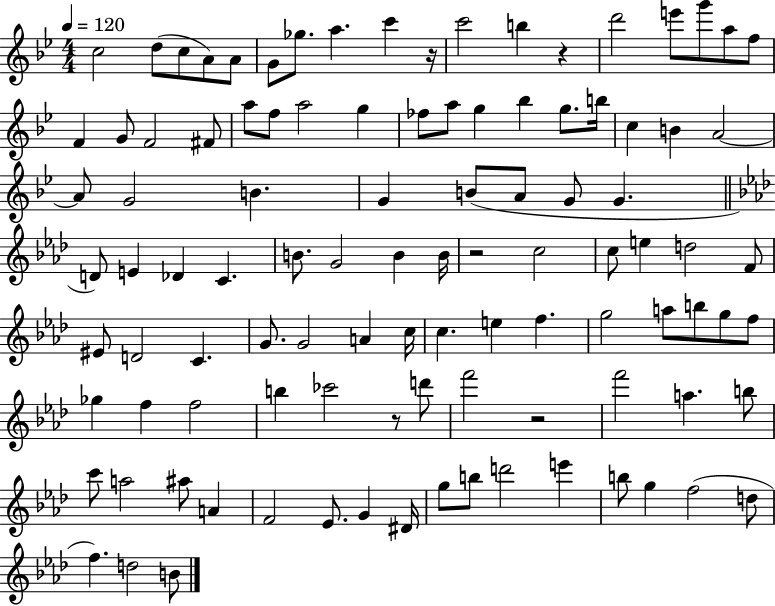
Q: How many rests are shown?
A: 5